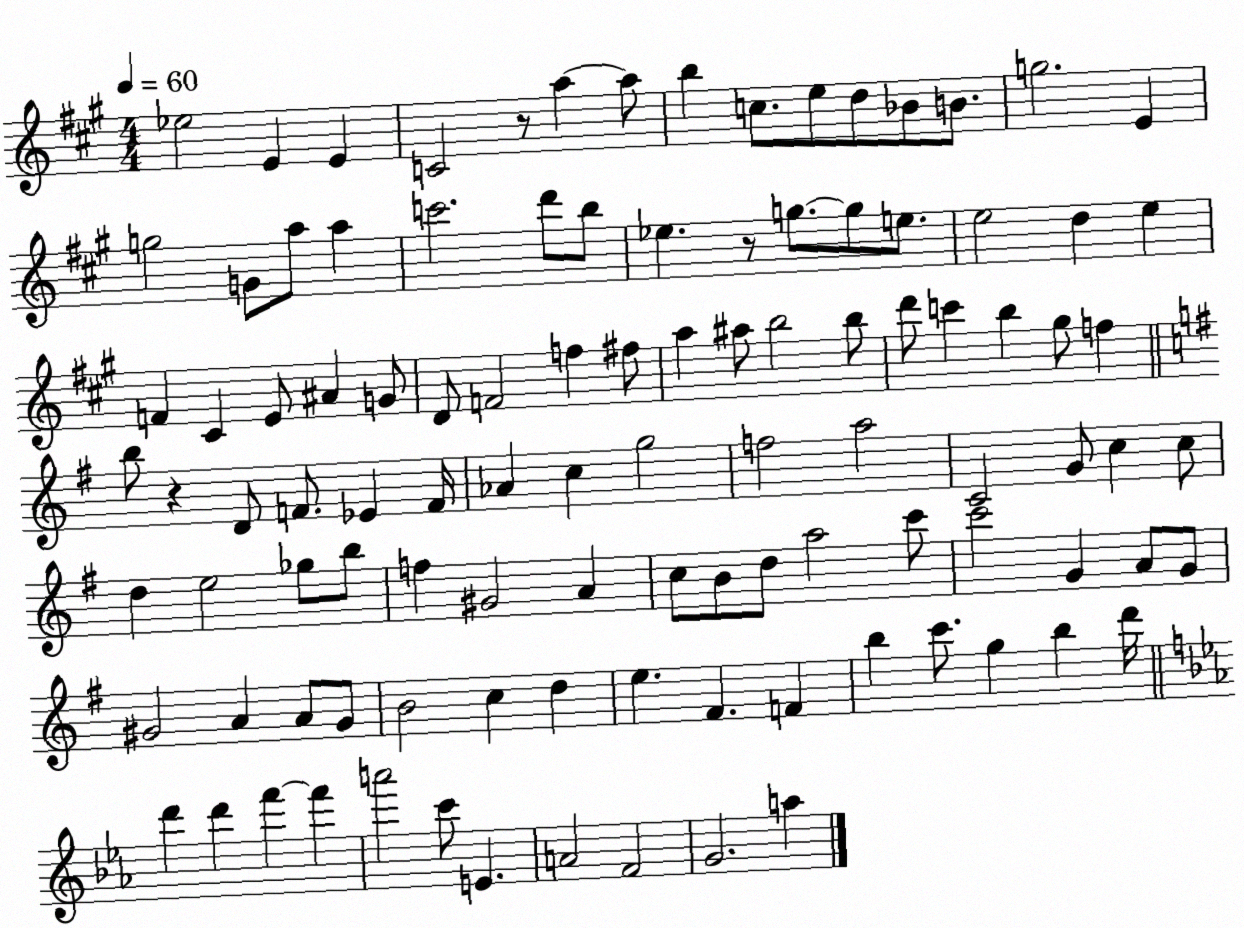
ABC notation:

X:1
T:
M:4/4
L:1/8
Q:1/4=60
K:A
_e4 =E2 =E2 | =C4 z a2- a | b2 =c3/2 e d _B =B3/2 | =g6 E2 |
=g4 =G a a2 | =c'6 d' b | _e3 z =g3/2- =g =e3/2 | e4 d2 e2 |
=F2 C2 E ^A2 =G | D =F4 =f2 ^f | a2 ^a b4 b | d' =c'2 b2 g =f2 ||
K:G
b z2 D =F3/2 _E2 =F/2 | _A2 c2 g4 | =f4 a4 | C4 G c2 c |
d2 e4 _g b | =f2 ^G4 A2 | c B d a4 c' | c'4 G2 A G |
^G4 A2 A ^G | B4 c2 d2 | e3 F3 =F2 | b2 c'3/2 g2 b2 d'/2 ||
K:Eb
d'2 d'2 f'2- f'2 | =a'4 c' =E3 | =A4 F4 | G6 =a2 |]